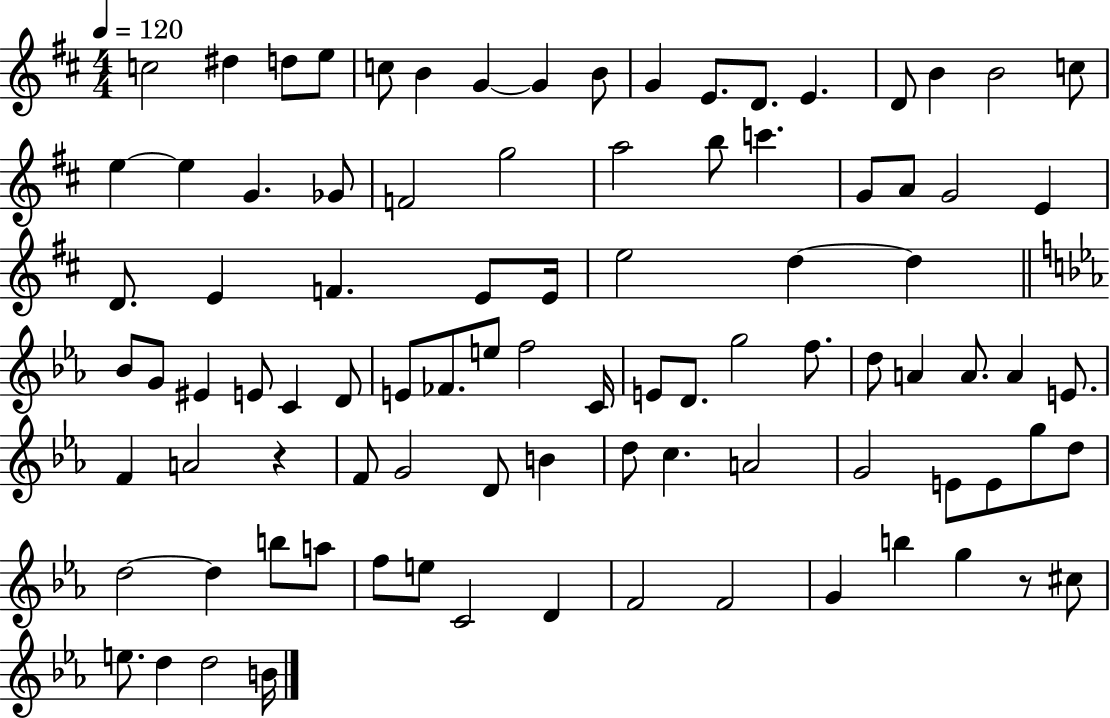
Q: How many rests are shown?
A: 2